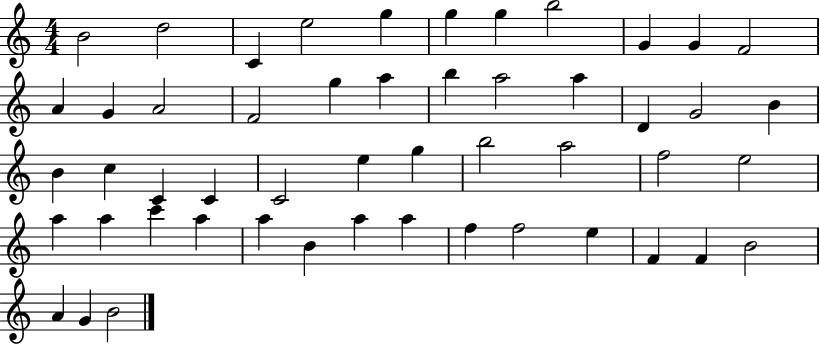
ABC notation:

X:1
T:
M:4/4
L:1/8
K:C
B4 d4 | C2 e4 g2 | g2 g2 b4 | G2 G2 F4 |
A2 G2 A4 | F4 g2 a2 | b2 a4 a2 | D2 G4 B2 |
B2 c2 C2 C2 | C4 e2 g2 | b4 a4 | f4 e4 |
a2 a2 c'2 a2 | a2 B2 a2 a2 | f2 f4 e2 | F2 F2 B4 |
A2 G2 B4 |]